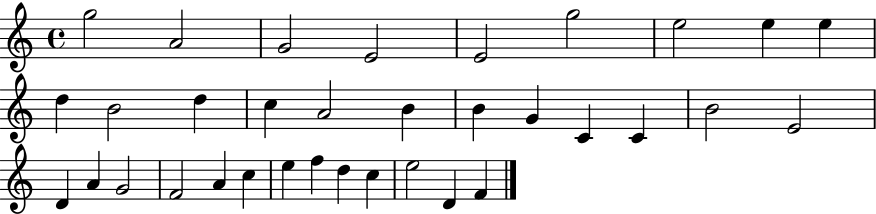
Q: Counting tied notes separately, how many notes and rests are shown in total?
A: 34